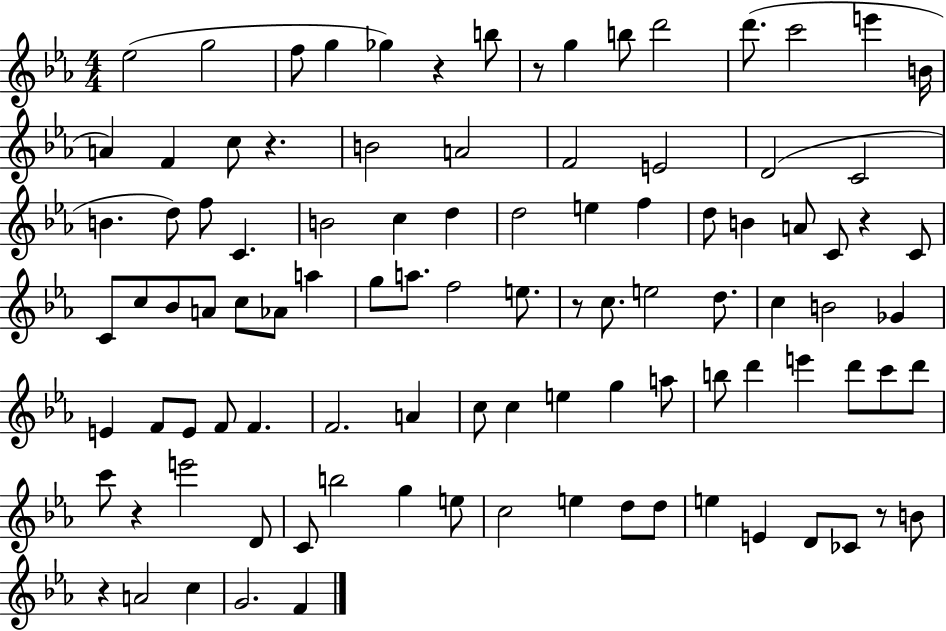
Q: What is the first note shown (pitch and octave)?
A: Eb5